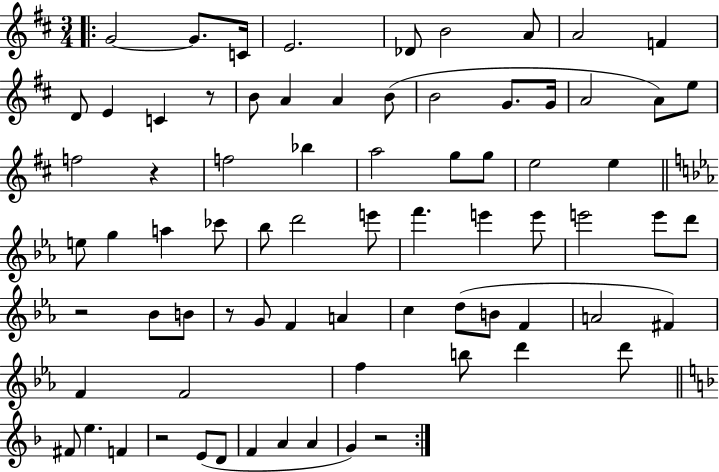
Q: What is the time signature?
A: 3/4